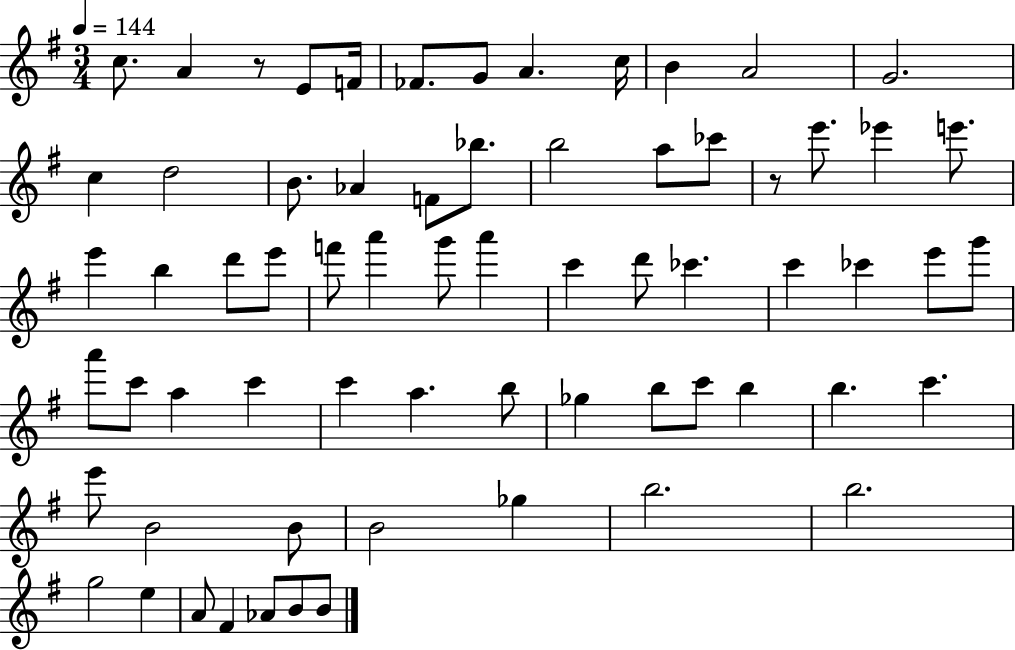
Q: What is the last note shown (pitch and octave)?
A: B4